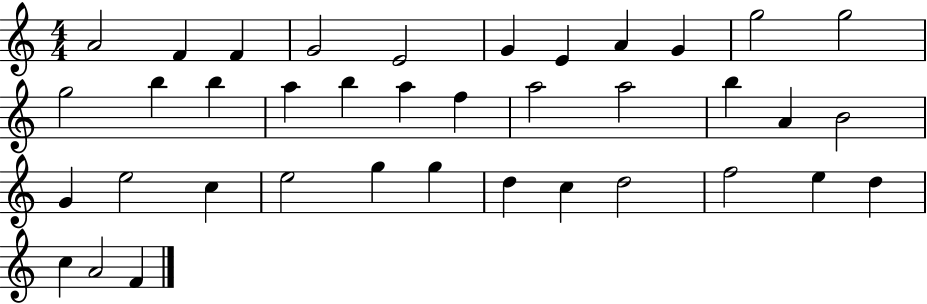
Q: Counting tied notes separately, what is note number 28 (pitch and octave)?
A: G5